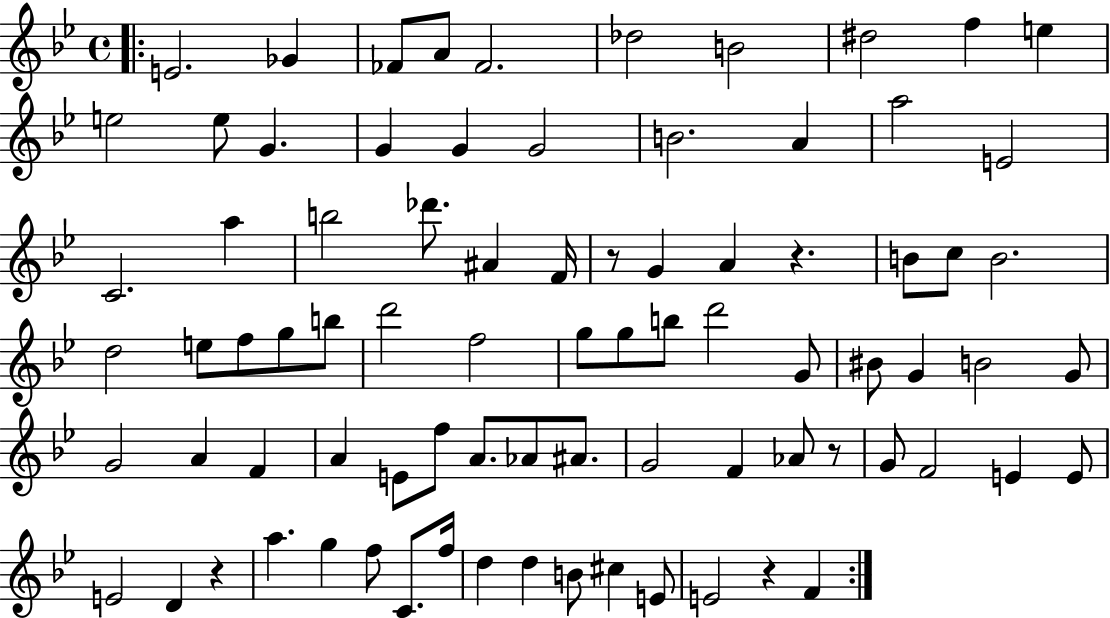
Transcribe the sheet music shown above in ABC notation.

X:1
T:
M:C
L:1/8
K:Bb
|: =E6 _G2 | _F A _F6 | _d4 =B4 | ^d4 f2 =e2 |
=e4 =e G3 | G2 G2 G4 | =B6 A2 | a4 =E4 |
C6 a2 | =b4 _d'3/2 ^A2 F/2 | z G2 A2 z3 | =B c =B6 |
d4 =e f g =b | d'4 f4 | g g =b d'4 G | ^B G2 =B4 G |
G4 A2 F2 | A2 =E f A3/2 _A ^A3/2 | G4 F2 _A z | G F4 =E2 =E |
=E4 D2 z2 | a3 g2 f C3/2 f/2 | d2 d2 =B ^c2 =E | =E4 z2 F2 :|